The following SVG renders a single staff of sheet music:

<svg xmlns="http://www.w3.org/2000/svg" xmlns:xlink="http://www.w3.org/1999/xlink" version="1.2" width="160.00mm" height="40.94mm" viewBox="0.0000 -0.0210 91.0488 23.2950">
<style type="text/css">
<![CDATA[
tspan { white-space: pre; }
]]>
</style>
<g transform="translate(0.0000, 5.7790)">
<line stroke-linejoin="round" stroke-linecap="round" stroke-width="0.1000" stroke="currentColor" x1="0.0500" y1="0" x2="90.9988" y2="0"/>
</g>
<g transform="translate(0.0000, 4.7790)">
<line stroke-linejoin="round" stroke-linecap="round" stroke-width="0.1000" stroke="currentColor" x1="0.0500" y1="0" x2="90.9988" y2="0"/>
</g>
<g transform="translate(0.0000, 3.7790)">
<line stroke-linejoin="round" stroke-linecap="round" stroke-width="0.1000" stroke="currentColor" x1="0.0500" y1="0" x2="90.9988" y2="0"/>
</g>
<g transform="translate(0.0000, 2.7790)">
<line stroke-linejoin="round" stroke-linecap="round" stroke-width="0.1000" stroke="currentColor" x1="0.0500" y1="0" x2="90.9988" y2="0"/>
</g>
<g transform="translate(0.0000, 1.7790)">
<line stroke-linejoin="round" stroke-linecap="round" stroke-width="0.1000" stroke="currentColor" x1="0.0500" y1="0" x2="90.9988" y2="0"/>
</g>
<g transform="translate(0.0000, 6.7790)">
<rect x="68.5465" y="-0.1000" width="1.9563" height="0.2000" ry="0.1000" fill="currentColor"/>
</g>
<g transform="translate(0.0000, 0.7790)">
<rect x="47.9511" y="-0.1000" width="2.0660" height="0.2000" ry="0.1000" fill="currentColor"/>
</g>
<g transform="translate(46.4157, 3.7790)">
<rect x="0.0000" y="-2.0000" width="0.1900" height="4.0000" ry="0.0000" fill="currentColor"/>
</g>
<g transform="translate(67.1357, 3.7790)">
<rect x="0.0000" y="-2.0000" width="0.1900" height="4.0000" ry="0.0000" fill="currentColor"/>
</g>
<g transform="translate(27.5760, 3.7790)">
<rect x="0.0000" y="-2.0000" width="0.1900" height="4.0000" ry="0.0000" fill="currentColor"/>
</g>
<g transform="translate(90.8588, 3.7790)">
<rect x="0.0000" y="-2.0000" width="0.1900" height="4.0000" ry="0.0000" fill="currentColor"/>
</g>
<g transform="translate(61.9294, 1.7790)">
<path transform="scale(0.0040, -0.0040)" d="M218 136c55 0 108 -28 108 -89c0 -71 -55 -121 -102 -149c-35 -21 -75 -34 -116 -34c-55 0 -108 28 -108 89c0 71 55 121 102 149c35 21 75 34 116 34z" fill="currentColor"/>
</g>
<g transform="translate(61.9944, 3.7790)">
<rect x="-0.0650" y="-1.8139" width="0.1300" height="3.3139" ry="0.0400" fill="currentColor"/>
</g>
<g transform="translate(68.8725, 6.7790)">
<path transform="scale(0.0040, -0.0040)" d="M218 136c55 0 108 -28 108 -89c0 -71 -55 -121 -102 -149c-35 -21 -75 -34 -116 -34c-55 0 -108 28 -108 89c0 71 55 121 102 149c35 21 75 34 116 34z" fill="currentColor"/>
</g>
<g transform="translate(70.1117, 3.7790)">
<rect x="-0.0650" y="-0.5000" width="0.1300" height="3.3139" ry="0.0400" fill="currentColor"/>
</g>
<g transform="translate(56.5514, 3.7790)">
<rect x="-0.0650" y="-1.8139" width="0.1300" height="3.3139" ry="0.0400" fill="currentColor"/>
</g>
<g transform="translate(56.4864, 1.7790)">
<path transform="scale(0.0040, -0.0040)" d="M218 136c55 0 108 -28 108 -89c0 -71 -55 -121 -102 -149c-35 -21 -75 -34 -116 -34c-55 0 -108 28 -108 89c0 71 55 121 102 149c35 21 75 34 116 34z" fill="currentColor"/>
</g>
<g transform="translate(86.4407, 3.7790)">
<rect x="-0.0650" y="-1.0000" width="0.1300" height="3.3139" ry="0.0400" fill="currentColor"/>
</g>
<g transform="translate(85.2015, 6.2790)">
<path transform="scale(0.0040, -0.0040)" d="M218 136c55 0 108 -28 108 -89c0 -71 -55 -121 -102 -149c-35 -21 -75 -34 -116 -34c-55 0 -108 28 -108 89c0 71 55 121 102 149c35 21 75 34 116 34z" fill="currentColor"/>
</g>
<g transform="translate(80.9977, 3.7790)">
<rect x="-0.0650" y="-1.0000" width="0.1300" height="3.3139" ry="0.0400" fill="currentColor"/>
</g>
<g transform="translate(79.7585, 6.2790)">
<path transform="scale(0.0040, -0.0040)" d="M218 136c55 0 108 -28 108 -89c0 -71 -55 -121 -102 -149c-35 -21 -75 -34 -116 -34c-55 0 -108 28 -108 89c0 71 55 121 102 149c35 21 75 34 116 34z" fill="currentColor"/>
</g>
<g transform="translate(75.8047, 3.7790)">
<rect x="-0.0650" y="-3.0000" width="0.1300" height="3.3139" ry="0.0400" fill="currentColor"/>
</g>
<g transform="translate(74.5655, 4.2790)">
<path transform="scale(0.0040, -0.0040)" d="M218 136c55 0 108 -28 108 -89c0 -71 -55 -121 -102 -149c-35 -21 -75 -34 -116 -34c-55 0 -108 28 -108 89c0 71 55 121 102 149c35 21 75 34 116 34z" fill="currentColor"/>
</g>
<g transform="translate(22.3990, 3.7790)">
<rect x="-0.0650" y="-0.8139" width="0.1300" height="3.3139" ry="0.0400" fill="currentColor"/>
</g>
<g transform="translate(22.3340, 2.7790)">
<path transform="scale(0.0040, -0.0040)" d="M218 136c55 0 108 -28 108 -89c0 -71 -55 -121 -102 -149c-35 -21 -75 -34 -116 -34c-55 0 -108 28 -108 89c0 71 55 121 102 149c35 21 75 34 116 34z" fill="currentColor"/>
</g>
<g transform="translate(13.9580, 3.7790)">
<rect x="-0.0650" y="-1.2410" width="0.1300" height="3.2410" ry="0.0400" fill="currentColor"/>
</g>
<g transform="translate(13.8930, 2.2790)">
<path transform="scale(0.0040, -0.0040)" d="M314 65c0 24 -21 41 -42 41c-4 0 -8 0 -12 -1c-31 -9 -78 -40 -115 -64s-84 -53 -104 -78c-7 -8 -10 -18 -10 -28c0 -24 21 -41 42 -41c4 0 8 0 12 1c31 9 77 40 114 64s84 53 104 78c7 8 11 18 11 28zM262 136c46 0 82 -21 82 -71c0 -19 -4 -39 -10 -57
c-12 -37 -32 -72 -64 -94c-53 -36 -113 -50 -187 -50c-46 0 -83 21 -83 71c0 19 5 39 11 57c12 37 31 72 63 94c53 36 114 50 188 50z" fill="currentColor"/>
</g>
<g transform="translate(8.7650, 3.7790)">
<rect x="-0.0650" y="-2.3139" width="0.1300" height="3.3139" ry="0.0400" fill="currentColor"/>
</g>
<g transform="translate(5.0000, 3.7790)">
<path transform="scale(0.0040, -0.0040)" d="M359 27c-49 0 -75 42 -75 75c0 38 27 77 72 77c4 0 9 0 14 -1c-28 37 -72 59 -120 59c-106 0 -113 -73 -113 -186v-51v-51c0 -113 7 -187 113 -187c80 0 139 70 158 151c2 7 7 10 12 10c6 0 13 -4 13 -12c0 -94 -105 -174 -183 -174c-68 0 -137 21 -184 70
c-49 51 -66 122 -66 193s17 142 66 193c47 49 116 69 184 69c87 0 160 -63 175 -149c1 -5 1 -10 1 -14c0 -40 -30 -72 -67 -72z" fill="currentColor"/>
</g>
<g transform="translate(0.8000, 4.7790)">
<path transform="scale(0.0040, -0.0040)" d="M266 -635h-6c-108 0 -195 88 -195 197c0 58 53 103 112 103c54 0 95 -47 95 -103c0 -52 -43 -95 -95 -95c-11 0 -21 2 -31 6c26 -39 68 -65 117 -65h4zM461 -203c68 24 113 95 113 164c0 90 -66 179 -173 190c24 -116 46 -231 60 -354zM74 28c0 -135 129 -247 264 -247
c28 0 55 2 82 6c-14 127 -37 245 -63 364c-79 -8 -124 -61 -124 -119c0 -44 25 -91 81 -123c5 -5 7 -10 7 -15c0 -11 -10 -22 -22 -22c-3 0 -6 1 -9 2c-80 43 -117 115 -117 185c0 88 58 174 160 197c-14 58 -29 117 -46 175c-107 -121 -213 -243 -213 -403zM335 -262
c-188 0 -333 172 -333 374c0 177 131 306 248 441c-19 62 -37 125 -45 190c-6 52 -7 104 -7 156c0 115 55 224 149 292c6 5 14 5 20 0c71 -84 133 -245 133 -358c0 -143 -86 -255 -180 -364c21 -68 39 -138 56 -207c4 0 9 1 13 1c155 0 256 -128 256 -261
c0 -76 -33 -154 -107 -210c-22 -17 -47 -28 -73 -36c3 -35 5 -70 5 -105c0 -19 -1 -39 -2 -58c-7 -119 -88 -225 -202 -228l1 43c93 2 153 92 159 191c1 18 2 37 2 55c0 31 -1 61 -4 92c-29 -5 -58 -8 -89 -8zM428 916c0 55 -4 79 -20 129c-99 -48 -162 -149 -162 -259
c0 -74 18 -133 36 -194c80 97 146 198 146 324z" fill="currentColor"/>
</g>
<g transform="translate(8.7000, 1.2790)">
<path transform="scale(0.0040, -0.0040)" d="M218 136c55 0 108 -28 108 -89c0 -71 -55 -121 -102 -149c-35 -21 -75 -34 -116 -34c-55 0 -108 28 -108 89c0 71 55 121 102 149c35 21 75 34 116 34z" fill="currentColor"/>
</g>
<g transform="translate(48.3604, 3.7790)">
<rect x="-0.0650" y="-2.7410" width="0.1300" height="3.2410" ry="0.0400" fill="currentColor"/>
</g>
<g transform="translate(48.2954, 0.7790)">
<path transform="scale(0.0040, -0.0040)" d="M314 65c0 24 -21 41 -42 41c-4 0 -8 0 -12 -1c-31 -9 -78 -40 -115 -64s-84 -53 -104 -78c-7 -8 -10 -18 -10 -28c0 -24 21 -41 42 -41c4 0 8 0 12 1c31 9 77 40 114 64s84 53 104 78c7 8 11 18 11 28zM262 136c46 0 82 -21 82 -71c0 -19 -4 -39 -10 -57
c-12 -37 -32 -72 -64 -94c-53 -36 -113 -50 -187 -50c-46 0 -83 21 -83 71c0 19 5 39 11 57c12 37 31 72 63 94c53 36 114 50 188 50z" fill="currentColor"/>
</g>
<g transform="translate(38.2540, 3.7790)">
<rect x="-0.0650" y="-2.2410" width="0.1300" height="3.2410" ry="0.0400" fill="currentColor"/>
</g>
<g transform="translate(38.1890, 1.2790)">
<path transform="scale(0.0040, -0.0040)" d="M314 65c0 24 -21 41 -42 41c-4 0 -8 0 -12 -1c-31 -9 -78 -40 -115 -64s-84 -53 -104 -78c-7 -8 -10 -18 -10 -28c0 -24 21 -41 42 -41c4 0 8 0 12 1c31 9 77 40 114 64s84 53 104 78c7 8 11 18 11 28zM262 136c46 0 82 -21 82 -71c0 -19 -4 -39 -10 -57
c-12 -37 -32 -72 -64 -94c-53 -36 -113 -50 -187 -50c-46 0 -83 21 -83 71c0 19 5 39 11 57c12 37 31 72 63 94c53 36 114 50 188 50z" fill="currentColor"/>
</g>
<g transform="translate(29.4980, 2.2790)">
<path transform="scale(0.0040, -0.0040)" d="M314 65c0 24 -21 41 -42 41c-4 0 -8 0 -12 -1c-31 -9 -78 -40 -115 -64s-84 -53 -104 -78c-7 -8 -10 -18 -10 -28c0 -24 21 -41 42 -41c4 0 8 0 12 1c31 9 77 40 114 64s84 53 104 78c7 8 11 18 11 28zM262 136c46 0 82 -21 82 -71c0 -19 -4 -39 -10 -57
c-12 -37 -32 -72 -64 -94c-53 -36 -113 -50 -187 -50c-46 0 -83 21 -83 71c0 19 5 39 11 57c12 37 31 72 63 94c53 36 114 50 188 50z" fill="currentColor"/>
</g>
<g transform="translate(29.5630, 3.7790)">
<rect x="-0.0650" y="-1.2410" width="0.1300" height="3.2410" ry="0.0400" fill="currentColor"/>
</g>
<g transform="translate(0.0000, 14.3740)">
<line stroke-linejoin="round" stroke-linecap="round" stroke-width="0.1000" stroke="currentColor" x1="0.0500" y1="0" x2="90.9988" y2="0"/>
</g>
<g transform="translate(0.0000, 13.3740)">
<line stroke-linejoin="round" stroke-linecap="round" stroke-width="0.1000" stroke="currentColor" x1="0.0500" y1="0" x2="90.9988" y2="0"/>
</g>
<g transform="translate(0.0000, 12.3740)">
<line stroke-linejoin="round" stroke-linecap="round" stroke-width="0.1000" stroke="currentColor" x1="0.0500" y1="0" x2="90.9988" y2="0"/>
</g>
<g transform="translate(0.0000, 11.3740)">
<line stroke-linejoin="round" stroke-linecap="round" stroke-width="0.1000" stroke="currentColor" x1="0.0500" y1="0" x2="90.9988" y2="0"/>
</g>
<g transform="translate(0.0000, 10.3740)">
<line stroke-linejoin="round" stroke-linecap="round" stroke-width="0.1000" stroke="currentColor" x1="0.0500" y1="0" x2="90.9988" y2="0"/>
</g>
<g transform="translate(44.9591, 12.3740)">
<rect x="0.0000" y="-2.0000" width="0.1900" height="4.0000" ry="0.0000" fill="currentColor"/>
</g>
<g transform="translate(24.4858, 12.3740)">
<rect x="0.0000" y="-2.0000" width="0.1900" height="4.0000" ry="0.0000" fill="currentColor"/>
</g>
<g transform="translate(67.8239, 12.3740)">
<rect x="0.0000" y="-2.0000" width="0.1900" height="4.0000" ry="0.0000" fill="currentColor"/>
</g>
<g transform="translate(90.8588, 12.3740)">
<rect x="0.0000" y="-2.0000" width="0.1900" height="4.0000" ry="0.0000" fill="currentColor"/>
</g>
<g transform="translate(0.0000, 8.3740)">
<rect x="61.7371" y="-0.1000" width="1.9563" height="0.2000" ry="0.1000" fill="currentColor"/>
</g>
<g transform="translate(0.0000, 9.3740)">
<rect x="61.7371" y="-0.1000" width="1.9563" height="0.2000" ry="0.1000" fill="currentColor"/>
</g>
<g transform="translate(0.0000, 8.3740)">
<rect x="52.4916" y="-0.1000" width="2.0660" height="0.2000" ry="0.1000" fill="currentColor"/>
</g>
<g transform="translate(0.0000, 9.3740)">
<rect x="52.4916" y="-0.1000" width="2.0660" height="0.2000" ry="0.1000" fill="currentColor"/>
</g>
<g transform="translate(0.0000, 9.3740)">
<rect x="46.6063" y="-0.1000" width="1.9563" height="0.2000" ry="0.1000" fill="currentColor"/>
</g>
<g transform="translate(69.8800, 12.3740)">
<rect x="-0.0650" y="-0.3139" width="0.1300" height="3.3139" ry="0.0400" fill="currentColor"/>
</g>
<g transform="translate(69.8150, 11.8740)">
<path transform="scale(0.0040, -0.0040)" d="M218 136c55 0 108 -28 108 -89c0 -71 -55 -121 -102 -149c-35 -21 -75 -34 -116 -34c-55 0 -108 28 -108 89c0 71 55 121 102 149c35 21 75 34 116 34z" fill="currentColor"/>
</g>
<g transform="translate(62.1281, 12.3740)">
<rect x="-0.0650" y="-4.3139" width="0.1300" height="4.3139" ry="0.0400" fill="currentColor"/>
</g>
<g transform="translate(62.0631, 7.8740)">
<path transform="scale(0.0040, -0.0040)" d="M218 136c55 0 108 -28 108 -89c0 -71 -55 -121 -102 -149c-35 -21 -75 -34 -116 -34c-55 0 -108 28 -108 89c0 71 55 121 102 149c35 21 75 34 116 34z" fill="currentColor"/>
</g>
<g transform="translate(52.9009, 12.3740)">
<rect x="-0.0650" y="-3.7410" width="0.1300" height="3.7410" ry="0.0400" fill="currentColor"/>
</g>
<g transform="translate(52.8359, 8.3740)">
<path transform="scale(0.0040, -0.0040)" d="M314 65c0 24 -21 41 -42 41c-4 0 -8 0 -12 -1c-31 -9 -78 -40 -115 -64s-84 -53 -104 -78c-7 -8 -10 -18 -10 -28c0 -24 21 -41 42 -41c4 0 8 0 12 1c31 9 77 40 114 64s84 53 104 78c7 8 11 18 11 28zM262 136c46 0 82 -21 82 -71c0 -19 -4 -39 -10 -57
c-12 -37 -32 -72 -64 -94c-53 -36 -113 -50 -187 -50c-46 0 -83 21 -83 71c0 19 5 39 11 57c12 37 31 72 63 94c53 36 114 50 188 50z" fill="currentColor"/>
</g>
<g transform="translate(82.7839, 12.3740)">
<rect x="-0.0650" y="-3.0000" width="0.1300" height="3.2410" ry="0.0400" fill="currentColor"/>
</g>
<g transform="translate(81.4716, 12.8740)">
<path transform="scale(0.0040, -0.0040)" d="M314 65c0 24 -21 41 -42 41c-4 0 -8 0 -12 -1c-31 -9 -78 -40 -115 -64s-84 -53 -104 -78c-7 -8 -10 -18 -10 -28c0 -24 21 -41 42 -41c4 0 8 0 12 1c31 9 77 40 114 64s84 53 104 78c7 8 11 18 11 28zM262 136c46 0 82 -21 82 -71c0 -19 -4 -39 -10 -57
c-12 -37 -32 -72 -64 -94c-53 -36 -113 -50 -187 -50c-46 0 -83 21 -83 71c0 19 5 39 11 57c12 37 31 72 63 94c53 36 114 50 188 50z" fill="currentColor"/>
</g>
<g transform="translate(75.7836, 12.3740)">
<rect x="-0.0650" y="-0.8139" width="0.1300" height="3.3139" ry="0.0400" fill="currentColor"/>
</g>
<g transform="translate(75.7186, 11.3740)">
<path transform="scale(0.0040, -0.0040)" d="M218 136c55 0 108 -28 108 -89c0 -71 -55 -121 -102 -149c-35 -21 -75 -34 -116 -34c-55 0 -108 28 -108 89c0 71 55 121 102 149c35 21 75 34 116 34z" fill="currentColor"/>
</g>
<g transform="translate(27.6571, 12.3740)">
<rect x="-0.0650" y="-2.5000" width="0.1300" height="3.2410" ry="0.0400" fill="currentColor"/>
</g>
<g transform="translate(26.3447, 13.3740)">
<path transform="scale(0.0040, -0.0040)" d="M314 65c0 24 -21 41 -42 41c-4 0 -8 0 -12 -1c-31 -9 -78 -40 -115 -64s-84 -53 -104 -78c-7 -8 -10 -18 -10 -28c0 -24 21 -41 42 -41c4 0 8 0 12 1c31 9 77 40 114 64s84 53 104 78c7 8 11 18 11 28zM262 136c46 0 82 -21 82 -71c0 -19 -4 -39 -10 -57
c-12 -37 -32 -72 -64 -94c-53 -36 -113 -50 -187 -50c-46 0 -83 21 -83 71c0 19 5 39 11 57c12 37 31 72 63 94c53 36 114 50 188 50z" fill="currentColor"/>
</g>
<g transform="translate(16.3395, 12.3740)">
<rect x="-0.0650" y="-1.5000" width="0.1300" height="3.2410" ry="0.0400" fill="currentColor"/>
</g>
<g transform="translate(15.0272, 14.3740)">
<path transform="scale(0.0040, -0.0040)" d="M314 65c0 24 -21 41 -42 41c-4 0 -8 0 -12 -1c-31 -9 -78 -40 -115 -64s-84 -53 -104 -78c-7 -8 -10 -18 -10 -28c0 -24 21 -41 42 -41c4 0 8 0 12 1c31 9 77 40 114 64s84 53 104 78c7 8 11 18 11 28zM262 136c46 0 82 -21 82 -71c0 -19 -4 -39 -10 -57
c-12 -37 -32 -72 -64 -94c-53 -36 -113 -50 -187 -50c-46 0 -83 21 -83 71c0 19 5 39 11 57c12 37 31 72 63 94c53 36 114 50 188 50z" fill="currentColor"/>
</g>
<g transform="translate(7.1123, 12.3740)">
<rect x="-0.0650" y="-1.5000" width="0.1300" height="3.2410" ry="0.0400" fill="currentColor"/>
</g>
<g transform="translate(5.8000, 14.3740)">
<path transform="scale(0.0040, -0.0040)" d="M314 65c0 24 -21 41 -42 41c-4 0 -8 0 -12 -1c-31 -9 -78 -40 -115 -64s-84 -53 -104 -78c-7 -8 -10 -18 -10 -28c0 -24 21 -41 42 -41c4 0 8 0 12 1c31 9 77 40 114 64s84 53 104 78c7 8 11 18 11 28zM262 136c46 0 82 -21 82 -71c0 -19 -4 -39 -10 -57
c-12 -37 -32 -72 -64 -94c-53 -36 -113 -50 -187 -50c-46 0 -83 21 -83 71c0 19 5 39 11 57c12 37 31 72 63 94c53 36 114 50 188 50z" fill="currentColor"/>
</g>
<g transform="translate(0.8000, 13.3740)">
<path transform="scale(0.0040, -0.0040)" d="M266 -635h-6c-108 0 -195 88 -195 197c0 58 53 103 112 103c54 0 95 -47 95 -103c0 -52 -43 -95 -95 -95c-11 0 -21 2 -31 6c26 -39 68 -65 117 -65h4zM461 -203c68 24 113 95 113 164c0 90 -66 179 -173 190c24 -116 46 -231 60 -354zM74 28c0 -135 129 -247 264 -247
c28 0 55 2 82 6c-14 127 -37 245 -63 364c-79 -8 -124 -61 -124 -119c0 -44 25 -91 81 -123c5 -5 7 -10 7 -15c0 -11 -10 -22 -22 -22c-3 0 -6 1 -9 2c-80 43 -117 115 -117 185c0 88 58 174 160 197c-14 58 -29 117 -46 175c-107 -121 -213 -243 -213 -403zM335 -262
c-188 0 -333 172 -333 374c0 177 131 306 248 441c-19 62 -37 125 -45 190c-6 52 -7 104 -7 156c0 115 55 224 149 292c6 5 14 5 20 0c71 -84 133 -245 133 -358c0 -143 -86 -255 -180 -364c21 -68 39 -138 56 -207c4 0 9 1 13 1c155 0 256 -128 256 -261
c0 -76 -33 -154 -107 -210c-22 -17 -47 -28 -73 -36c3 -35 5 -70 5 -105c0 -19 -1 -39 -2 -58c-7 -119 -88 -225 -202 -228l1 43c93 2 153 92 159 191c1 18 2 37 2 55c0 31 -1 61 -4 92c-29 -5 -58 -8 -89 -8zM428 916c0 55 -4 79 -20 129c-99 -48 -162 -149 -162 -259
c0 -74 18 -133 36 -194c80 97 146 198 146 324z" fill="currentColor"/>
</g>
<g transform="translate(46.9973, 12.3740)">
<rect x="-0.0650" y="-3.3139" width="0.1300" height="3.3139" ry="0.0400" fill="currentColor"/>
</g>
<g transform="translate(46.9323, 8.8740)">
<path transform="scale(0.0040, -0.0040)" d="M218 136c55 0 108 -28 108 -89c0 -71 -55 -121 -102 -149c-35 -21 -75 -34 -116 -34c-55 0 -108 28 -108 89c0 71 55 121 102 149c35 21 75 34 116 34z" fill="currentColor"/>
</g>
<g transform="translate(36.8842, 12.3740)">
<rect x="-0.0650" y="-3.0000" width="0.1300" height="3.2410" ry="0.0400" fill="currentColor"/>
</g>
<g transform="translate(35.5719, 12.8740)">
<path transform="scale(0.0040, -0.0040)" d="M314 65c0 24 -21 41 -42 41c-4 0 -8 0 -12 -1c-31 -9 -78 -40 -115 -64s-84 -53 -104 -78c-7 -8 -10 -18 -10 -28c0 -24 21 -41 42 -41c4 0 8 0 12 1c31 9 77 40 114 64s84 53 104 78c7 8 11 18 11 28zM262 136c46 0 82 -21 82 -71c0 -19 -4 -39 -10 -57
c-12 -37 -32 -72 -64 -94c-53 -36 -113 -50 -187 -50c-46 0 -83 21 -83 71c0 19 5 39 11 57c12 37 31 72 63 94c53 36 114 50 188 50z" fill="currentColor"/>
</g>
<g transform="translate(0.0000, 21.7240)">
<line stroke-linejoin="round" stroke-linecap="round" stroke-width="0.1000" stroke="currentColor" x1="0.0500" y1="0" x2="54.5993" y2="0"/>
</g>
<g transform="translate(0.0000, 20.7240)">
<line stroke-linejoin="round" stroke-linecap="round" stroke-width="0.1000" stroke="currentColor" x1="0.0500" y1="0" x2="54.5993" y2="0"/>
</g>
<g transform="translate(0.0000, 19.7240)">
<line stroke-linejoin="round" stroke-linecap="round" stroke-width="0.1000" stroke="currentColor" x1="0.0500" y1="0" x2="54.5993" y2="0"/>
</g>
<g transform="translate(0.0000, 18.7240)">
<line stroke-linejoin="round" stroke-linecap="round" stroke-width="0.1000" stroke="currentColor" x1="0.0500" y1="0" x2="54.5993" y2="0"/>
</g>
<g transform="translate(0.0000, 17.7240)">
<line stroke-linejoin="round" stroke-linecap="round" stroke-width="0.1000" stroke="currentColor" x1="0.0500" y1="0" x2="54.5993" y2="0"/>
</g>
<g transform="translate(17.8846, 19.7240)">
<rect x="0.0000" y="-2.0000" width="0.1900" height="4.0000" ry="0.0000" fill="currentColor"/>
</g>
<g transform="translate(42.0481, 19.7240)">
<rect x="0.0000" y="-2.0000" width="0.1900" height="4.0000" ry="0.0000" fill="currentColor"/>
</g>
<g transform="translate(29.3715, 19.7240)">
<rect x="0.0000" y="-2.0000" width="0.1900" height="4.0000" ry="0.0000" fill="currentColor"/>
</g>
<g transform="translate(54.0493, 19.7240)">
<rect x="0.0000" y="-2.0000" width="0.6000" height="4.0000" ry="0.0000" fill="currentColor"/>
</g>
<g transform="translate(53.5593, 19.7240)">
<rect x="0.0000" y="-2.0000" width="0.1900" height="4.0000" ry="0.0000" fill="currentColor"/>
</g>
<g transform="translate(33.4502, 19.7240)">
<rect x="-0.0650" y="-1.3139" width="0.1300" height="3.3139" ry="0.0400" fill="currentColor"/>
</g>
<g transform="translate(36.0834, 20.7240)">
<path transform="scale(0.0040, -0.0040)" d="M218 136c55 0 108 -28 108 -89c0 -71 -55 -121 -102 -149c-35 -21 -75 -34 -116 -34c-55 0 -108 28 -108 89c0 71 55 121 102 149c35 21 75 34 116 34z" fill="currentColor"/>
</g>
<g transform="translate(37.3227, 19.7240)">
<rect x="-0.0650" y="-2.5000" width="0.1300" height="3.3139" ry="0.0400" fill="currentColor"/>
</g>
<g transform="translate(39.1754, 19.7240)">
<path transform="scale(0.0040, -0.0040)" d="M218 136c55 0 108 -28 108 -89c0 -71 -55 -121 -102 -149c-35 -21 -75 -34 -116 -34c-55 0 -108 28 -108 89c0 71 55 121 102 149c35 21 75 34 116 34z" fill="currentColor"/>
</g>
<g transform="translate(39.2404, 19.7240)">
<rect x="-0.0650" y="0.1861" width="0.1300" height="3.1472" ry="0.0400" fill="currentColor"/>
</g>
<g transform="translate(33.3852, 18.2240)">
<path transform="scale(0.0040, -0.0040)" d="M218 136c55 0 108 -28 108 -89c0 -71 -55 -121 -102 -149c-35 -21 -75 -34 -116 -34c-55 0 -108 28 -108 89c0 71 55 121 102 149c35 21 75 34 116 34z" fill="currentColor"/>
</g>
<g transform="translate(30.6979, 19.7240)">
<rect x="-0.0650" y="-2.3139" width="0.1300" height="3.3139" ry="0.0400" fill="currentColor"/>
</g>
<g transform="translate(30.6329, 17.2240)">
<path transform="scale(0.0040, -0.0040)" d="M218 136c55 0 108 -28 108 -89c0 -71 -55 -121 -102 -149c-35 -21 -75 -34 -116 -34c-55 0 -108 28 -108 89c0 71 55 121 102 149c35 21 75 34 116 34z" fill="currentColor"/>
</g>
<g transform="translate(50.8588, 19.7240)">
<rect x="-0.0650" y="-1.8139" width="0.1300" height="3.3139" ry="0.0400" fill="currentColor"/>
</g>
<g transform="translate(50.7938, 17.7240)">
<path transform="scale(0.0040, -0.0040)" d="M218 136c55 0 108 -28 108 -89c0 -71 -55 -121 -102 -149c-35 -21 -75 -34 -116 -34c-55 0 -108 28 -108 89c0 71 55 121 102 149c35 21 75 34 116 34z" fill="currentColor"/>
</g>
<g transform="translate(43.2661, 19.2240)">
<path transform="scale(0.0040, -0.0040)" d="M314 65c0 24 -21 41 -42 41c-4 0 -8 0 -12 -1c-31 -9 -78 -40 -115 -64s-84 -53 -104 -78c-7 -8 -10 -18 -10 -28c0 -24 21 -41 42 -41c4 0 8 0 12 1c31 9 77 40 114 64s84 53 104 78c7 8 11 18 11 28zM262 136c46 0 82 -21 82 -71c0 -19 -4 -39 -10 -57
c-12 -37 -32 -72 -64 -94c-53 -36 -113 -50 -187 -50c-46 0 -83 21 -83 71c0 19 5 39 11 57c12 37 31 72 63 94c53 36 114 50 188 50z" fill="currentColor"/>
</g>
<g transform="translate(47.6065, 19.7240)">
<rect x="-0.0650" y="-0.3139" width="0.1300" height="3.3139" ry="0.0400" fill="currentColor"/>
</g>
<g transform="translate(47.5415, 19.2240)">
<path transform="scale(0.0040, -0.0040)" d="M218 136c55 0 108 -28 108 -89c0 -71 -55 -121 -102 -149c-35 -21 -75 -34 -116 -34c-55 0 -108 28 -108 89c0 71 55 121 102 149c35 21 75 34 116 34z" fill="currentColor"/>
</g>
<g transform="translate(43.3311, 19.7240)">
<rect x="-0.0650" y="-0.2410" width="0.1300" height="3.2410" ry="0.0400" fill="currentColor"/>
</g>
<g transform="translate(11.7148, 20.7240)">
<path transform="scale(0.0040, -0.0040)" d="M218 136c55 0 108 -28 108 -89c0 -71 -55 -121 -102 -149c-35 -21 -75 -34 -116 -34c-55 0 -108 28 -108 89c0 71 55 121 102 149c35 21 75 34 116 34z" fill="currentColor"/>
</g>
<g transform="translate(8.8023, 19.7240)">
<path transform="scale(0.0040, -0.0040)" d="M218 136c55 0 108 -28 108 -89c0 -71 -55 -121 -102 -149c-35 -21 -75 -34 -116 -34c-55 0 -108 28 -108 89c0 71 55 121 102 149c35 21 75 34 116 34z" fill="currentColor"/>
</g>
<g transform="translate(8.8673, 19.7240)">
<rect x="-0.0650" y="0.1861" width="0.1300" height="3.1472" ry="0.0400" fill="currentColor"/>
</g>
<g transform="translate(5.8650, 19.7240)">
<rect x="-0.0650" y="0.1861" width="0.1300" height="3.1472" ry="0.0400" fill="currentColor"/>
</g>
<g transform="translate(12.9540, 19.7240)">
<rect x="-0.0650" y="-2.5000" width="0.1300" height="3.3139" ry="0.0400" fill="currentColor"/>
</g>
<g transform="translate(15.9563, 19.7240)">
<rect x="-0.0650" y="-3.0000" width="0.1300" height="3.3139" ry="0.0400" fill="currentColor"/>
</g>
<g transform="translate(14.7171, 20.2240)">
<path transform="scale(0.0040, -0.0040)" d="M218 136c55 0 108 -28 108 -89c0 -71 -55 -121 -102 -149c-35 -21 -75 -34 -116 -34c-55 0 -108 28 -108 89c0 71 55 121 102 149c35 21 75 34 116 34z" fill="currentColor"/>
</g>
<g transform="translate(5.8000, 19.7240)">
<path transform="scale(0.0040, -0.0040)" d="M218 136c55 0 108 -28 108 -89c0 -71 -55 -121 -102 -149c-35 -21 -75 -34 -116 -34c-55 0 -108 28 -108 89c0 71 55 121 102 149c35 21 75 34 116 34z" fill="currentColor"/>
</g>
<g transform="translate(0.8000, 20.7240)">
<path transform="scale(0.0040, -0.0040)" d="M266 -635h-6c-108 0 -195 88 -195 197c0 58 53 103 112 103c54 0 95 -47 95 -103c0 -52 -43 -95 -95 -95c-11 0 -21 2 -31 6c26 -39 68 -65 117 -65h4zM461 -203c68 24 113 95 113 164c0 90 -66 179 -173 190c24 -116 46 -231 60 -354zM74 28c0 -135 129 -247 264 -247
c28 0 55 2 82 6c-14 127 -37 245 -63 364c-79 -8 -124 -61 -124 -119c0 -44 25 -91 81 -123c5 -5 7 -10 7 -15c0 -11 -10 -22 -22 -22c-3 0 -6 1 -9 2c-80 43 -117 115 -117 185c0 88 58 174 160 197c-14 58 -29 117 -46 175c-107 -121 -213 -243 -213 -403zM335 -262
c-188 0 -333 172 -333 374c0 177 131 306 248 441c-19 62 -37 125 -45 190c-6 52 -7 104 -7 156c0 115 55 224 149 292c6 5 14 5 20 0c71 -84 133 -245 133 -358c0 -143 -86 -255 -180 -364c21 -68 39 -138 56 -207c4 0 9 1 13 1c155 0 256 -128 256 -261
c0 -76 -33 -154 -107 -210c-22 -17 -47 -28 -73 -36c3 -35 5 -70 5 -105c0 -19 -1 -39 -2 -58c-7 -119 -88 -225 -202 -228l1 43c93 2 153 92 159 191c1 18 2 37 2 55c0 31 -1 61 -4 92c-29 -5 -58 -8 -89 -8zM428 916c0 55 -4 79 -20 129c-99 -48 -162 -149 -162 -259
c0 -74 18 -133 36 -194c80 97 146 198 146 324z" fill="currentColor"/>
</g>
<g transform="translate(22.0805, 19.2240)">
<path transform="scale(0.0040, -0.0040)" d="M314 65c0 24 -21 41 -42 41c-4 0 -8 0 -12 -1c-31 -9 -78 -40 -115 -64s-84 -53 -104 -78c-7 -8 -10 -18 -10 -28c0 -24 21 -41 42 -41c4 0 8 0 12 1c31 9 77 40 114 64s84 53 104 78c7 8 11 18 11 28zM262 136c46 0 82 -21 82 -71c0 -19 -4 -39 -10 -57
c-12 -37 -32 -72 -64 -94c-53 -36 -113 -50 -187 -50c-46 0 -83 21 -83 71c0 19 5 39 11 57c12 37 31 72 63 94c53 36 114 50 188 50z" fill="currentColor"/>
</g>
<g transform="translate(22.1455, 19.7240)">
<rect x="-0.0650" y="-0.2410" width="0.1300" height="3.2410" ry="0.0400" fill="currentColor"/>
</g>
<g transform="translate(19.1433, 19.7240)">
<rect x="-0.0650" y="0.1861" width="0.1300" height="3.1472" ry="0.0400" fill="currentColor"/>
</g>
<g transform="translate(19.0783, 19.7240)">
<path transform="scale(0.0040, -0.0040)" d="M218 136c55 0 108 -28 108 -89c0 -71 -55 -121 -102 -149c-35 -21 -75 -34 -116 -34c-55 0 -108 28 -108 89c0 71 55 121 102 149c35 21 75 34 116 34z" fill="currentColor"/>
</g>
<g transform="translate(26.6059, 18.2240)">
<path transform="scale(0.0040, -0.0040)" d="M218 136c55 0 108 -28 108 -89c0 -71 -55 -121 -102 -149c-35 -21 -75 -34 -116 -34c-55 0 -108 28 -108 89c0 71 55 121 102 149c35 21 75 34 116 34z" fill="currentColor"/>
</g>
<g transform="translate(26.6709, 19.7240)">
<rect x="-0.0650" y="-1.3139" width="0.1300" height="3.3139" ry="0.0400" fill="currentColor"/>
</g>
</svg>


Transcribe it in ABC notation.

X:1
T:
M:C
L:1/8
K:C
g2 e4 d2 | e4 g4 | a4 f2 f2 | C2 A2 D2 D2 |
E4 E4 | G4 A4 | b2 c'4 d'2 | c2 d2 A4 |
B2 B2 G2 A2 | B2 c4 e2 | g2 e2 G2 B2 | c4 c2 f2 |]